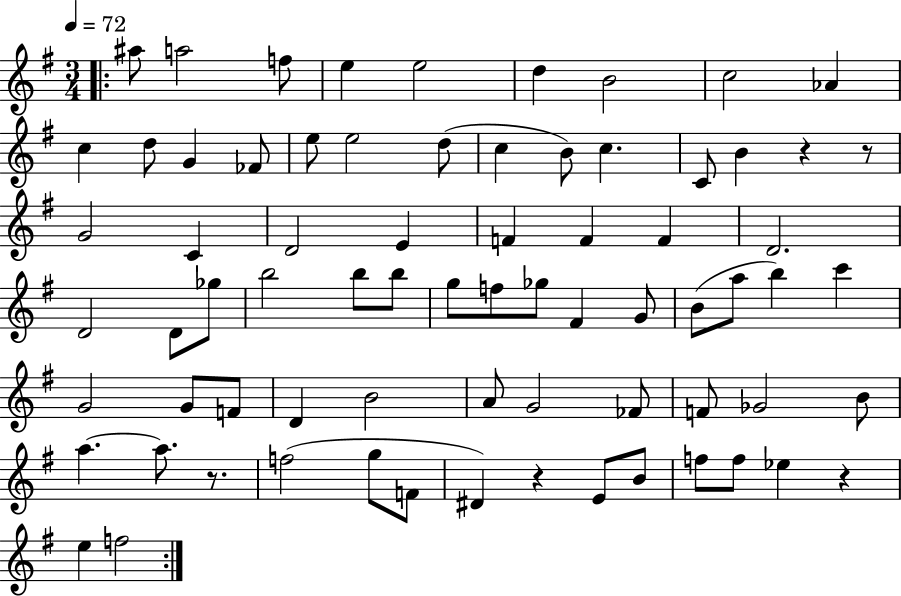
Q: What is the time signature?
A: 3/4